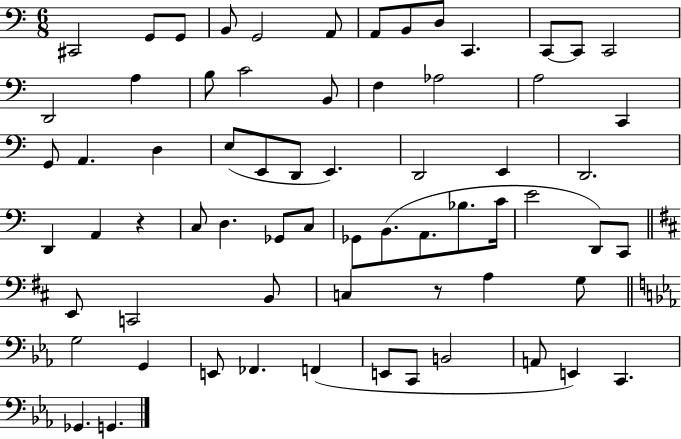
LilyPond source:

{
  \clef bass
  \numericTimeSignature
  \time 6/8
  \key c \major
  cis,2 g,8 g,8 | b,8 g,2 a,8 | a,8 b,8 d8 c,4. | c,8~ c,8 c,2 | \break d,2 a4 | b8 c'2 b,8 | f4 aes2 | a2 c,4 | \break g,8 a,4. d4 | e8( e,8 d,8 e,4.) | d,2 e,4 | d,2. | \break d,4 a,4 r4 | c8 d4. ges,8 c8 | ges,8 b,8.( a,8. bes8. c'16 | e'2 d,8) c,8 | \break \bar "||" \break \key b \minor e,8 c,2 b,8 | c4 r8 a4 g8 | \bar "||" \break \key c \minor g2 g,4 | e,8 fes,4. f,4( | e,8 c,8 b,2 | a,8 e,4) c,4. | \break ges,4. g,4. | \bar "|."
}